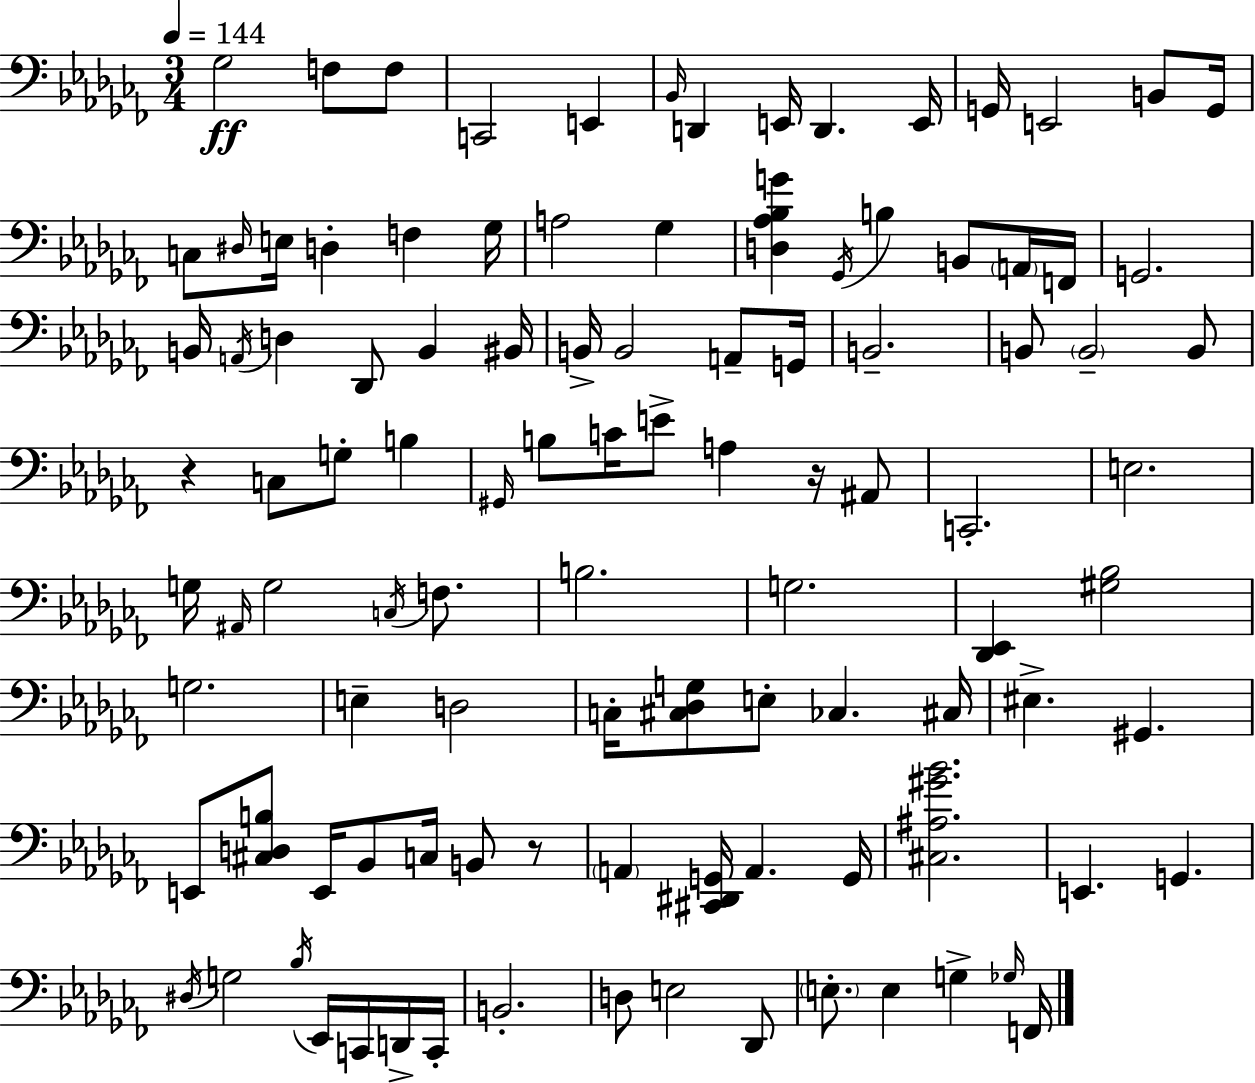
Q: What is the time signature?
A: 3/4